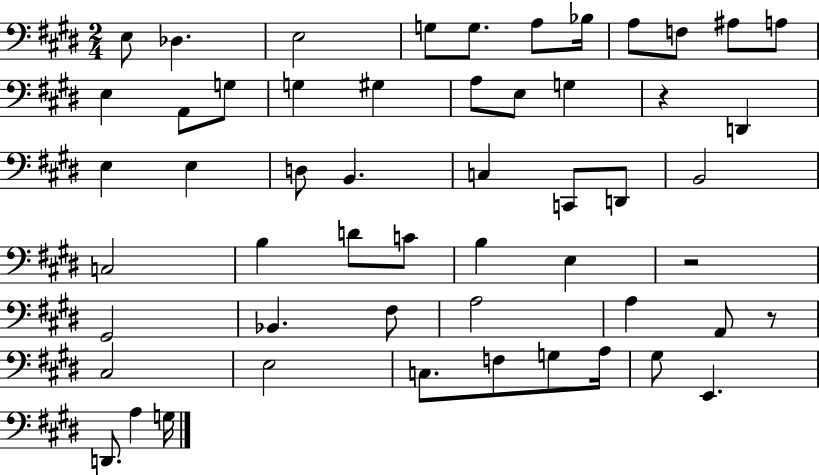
{
  \clef bass
  \numericTimeSignature
  \time 2/4
  \key e \major
  e8 des4. | e2 | g8 g8. a8 bes16 | a8 f8 ais8 a8 | \break e4 a,8 g8 | g4 gis4 | a8 e8 g4 | r4 d,4 | \break e4 e4 | d8 b,4. | c4 c,8 d,8 | b,2 | \break c2 | b4 d'8 c'8 | b4 e4 | r2 | \break gis,2 | bes,4. fis8 | a2 | a4 a,8 r8 | \break cis2 | e2 | c8. f8 g8 a16 | gis8 e,4. | \break d,8. a4 g16 | \bar "|."
}